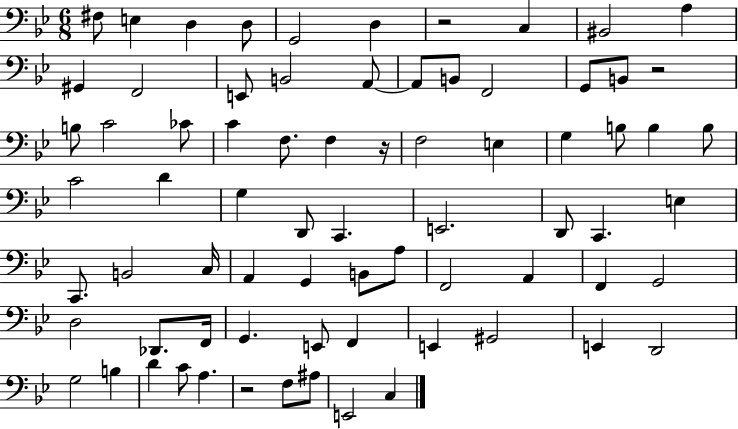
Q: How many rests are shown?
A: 4